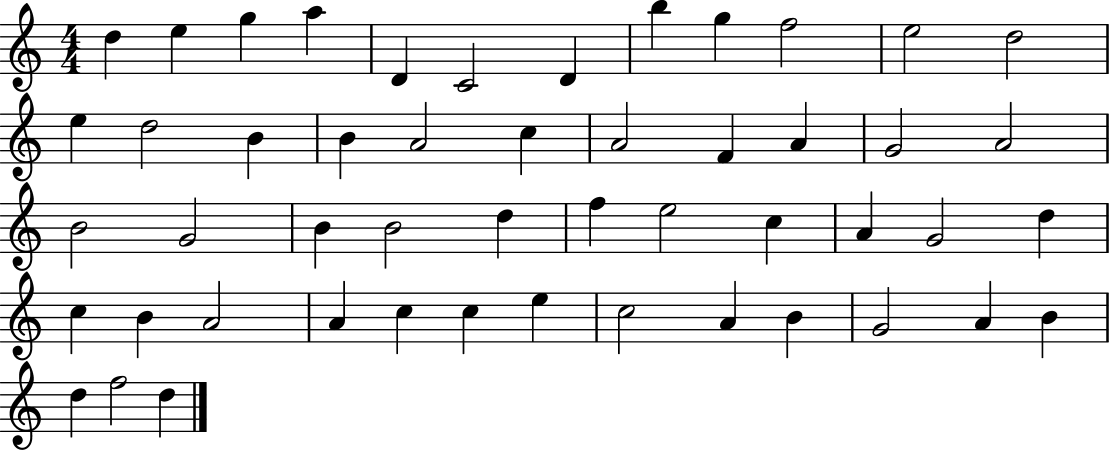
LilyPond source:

{
  \clef treble
  \numericTimeSignature
  \time 4/4
  \key c \major
  d''4 e''4 g''4 a''4 | d'4 c'2 d'4 | b''4 g''4 f''2 | e''2 d''2 | \break e''4 d''2 b'4 | b'4 a'2 c''4 | a'2 f'4 a'4 | g'2 a'2 | \break b'2 g'2 | b'4 b'2 d''4 | f''4 e''2 c''4 | a'4 g'2 d''4 | \break c''4 b'4 a'2 | a'4 c''4 c''4 e''4 | c''2 a'4 b'4 | g'2 a'4 b'4 | \break d''4 f''2 d''4 | \bar "|."
}